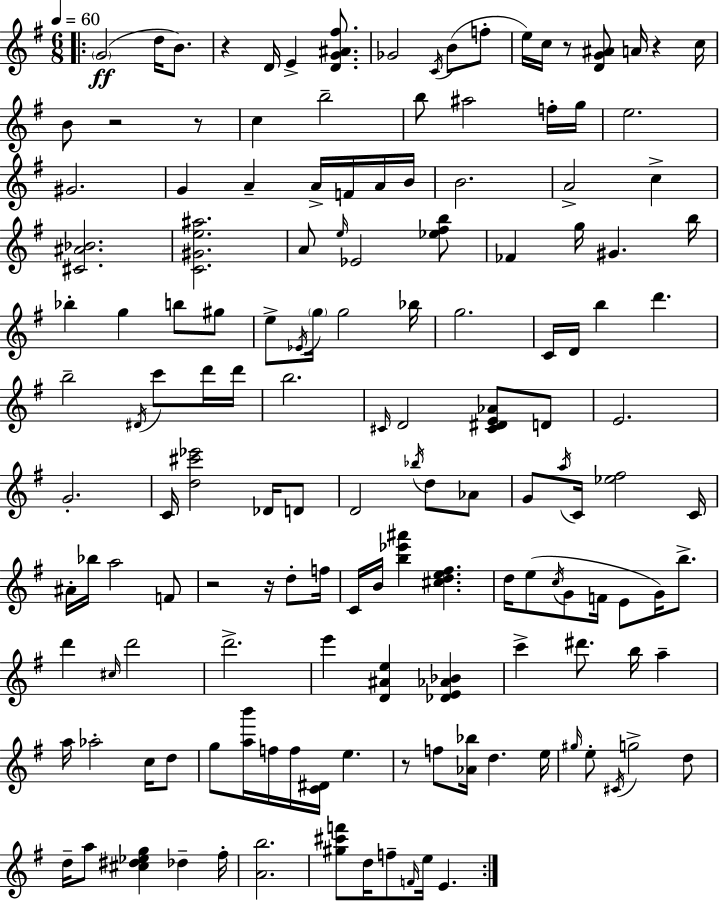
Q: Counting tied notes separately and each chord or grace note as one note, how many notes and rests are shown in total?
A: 150